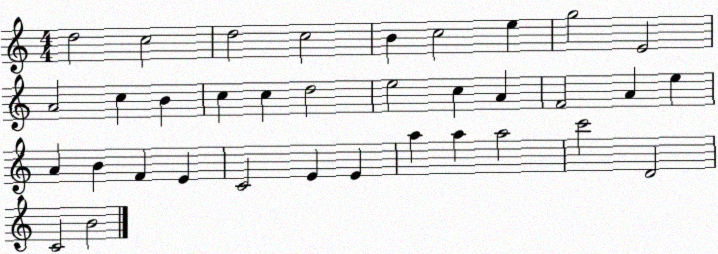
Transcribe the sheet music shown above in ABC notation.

X:1
T:
M:4/4
L:1/8
K:C
d4 c4 | d4 c4 | B2 c4 e2 | g4 E4 |
A4 c2 B2 | c2 c2 d4 | e4 c2 A2 | F4 A2 e2 |
A2 B2 F2 E2 | C4 E2 E2 | a2 a2 a4 | c'4 D4 |
C4 B4 |]